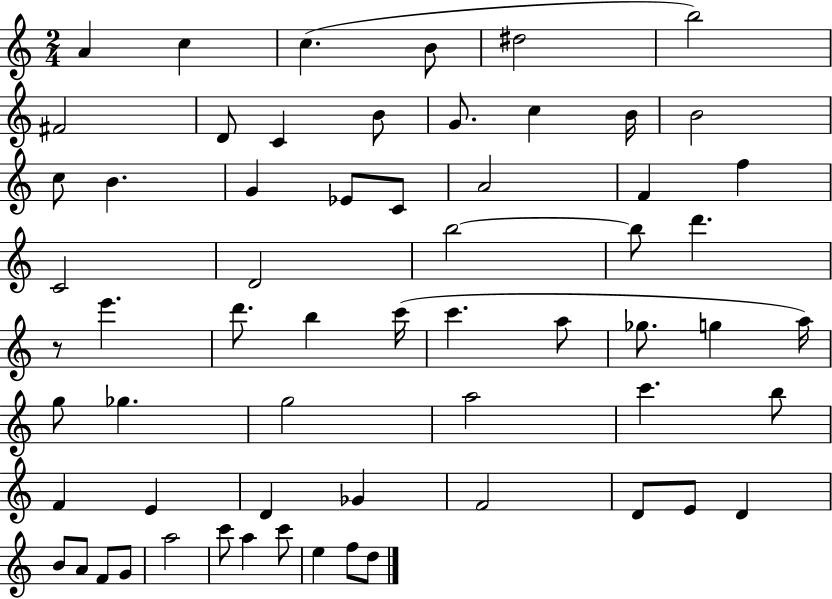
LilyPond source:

{
  \clef treble
  \numericTimeSignature
  \time 2/4
  \key c \major
  a'4 c''4 | c''4.( b'8 | dis''2 | b''2) | \break fis'2 | d'8 c'4 b'8 | g'8. c''4 b'16 | b'2 | \break c''8 b'4. | g'4 ees'8 c'8 | a'2 | f'4 f''4 | \break c'2 | d'2 | b''2~ | b''8 d'''4. | \break r8 e'''4. | d'''8. b''4 c'''16( | c'''4. a''8 | ges''8. g''4 a''16) | \break g''8 ges''4. | g''2 | a''2 | c'''4. b''8 | \break f'4 e'4 | d'4 ges'4 | f'2 | d'8 e'8 d'4 | \break b'8 a'8 f'8 g'8 | a''2 | c'''8 a''4 c'''8 | e''4 f''8 d''8 | \break \bar "|."
}